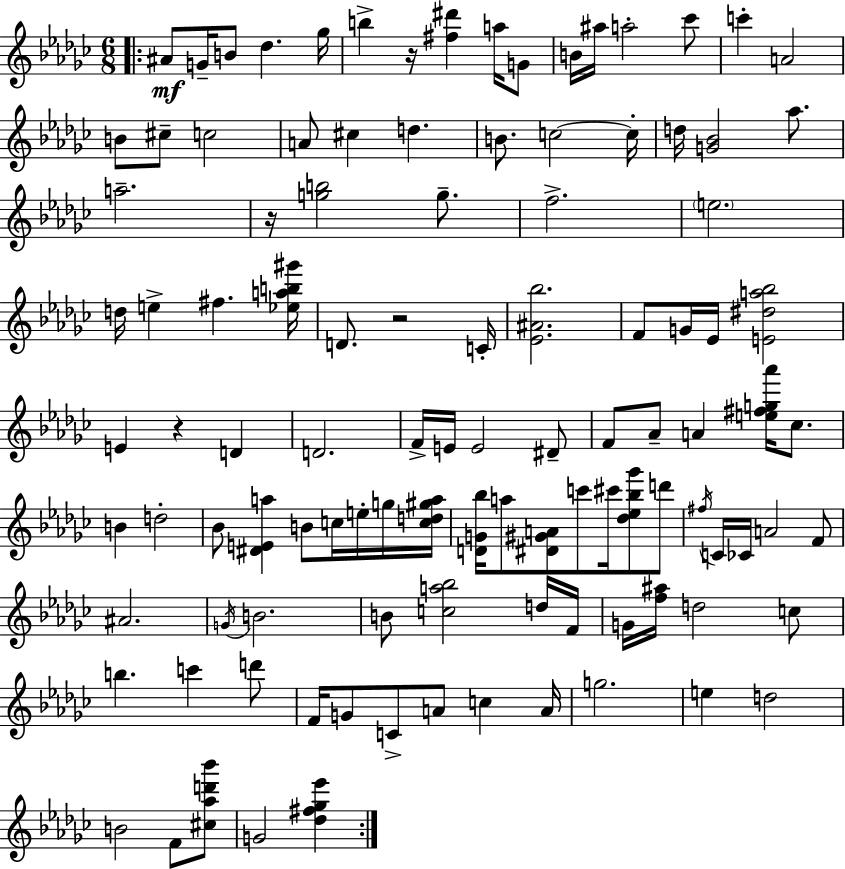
A#4/e G4/s B4/e Db5/q. Gb5/s B5/q R/s [F#5,D#6]/q A5/s G4/e B4/s A#5/s A5/h Cb6/e C6/q A4/h B4/e C#5/e C5/h A4/e C#5/q D5/q. B4/e. C5/h C5/s D5/s [G4,Bb4]/h Ab5/e. A5/h. R/s [G5,B5]/h G5/e. F5/h. E5/h. D5/s E5/q F#5/q. [Eb5,A5,B5,G#6]/s D4/e. R/h C4/s [Eb4,A#4,Bb5]/h. F4/e G4/s Eb4/s [E4,D#5,A5,Bb5]/h E4/q R/q D4/q D4/h. F4/s E4/s E4/h D#4/e F4/e Ab4/e A4/q [E5,F#5,G5,Ab6]/s Cb5/e. B4/q D5/h Bb4/e [D#4,E4,A5]/q B4/e C5/s E5/s G5/s [C5,D5,G#5,A5]/s [D4,G4,Bb5]/s A5/e [D#4,G#4,A4]/e C6/e C#6/s [Db5,Eb5,Bb5,Gb6]/e D6/e {F#5/s} C4/s Cb4/s A4/h F4/e A#4/h. {G4/s} B4/h. B4/e [C5,A5,Bb5]/h D5/s F4/s G4/s [F5,A#5]/s D5/h C5/e B5/q. C6/q D6/e F4/s G4/e C4/e A4/e C5/q A4/s G5/h. E5/q D5/h B4/h F4/e [C#5,Ab5,D6,Bb6]/e G4/h [Db5,F#5,Gb5,Eb6]/q